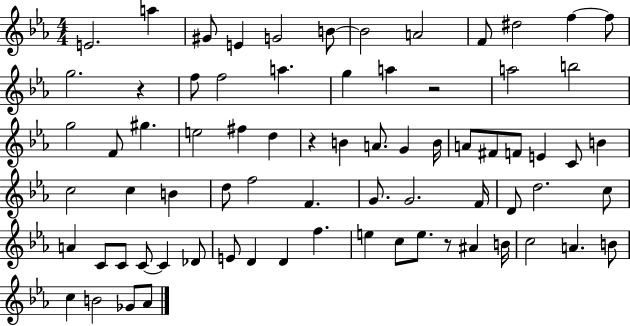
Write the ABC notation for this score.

X:1
T:
M:4/4
L:1/8
K:Eb
=E6 =a2 | ^G =E2 =G4 =B- | =B4 =A4 | F ^d4 f2- f |
g6 z2 | f f4 =a3 | g2 =a2 z4 | =a4 =b4 |
g4 F ^g3 | =e4 ^f2 d2 | z2 =B2 =A3/2 G2 =B/2 | =A ^F =F =E2 C =B2 |
c4 c2 =B2 | d f4 F3 | G3/2 G6 F/2 | D d6 c |
=A2 C C C- C2 _D | =E D2 D2 f3 | =e2 c =e3/2 z ^A2 =B/2 | c4 =A3 =B |
c2 =B4 _G A |]